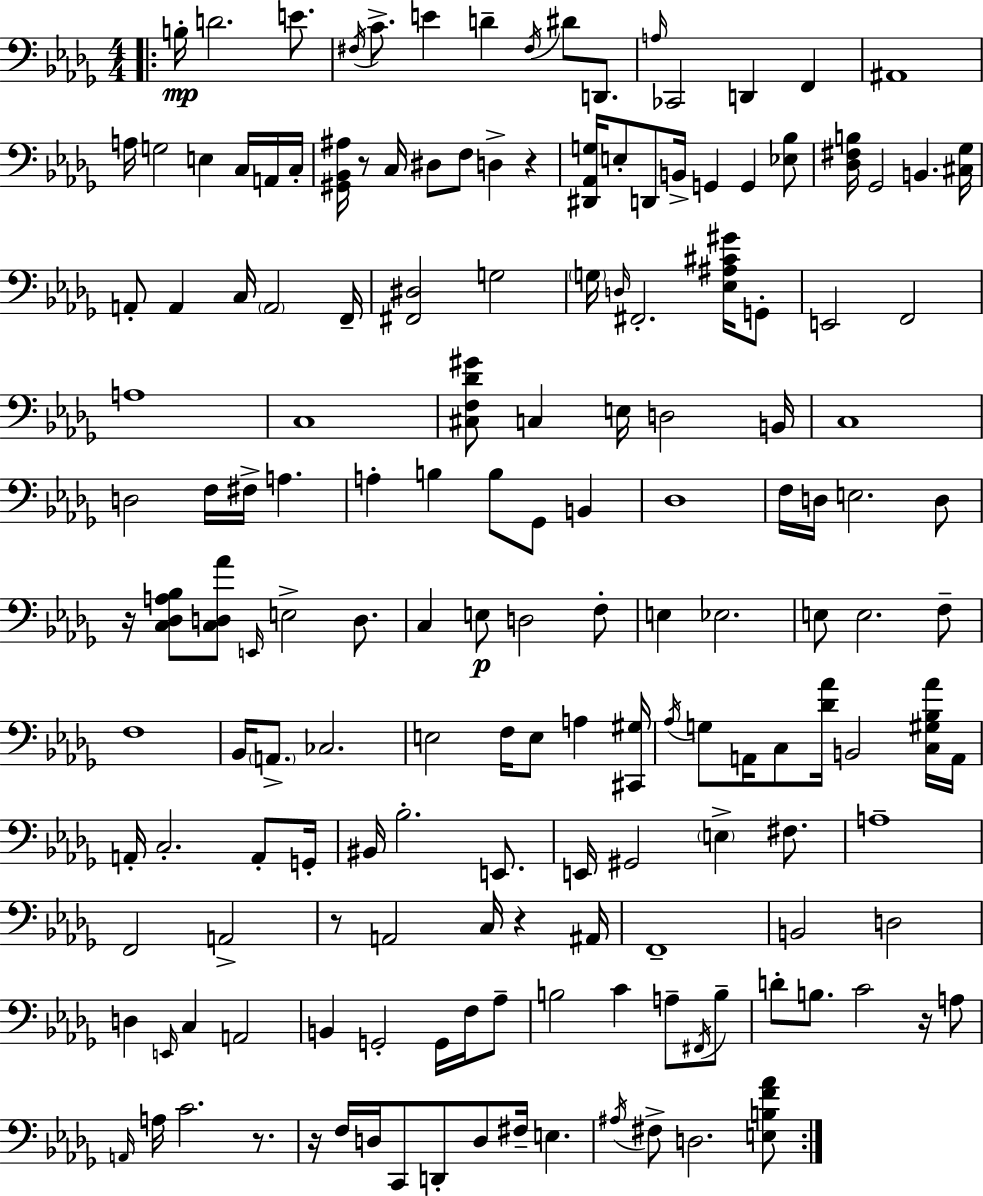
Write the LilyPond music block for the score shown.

{
  \clef bass
  \numericTimeSignature
  \time 4/4
  \key bes \minor
  \repeat volta 2 { \bar ".|:" b16-.\mp d'2. e'8. | \acciaccatura { fis16 } c'8.-> e'4 d'4-- \acciaccatura { fis16 } dis'8 d,8. | \grace { a16 } ces,2 d,4 f,4 | ais,1 | \break a16 g2 e4 c16 a,16 c16-. | <gis, bes, ais>16 r8 c16 dis8 f8 d4-> r4 | <dis, aes, g>16 e8-. d,8 b,16-> g,4 g,4 <ees bes>8 | <des fis b>16 ges,2 b,4. <cis ges>16 | \break a,8-. a,4 c16 \parenthesize a,2 f,16-- | <fis, dis>2 g2 | \parenthesize g16 \grace { d16 } fis,2.-. <ees ais cis' gis'>16 g,8-. | e,2 f,2 | \break a1 | c1 | <cis f des' gis'>8 c4 e16 d2 b,16 | c1 | \break d2 f16 fis16-> a4. | a4-. b4 b8 ges,8 b,4 | des1 | f16 d16 e2. d8 | \break r16 <c des a bes>8 <c d aes'>8 \grace { e,16 } e2-> d8. | c4 e8\p d2 f8-. | e4 ees2. | e8 e2. f8-- | \break f1 | bes,16 \parenthesize a,8.-> ces2. | e2 f16 e8 a4 <cis, gis>16 | \acciaccatura { aes16 } g8 a,16 c8 <des' aes'>16 b,2 <c gis bes aes'>16 a,16 | \break a,16-. c2.-. a,8-. g,16-. | bis,16 bes2.-. e,8. | e,16 gis,2 \parenthesize e4-> fis8. | a1-- | \break f,2 a,2-> | r8 a,2 c16 r4 ais,16 | f,1-- | b,2 d2 | \break d4 \grace { e,16 } c4 a,2 | b,4 g,2-. g,16 f16 aes8-- | b2 c'4 a8-- \acciaccatura { fis,16 } b8-- | d'8-. b8. c'2 r16 a8 | \break \grace { a,16 } a16 c'2. r8. | r16 f16 d16 c,8 d,8-. d8 fis16-- e4. | \acciaccatura { ais16 } fis8-> d2. <e b f' aes'>8 | }
}